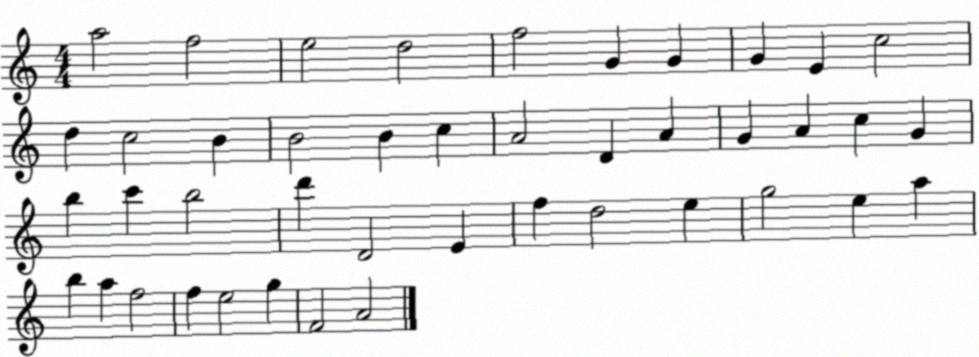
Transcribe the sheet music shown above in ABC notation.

X:1
T:
M:4/4
L:1/8
K:C
a4 f4 | e4 d4 | f4 G2 G2 | G2 E2 c4 |
d2 c4 B2 | B4 B2 c2 | A4 D2 A2 | G2 A2 c2 G2 |
b2 c'2 b4 | d'2 D4 E2 | f2 d4 e2 | g4 e2 a2 |
b2 a2 f4 | f2 e4 g2 | F4 A4 |]